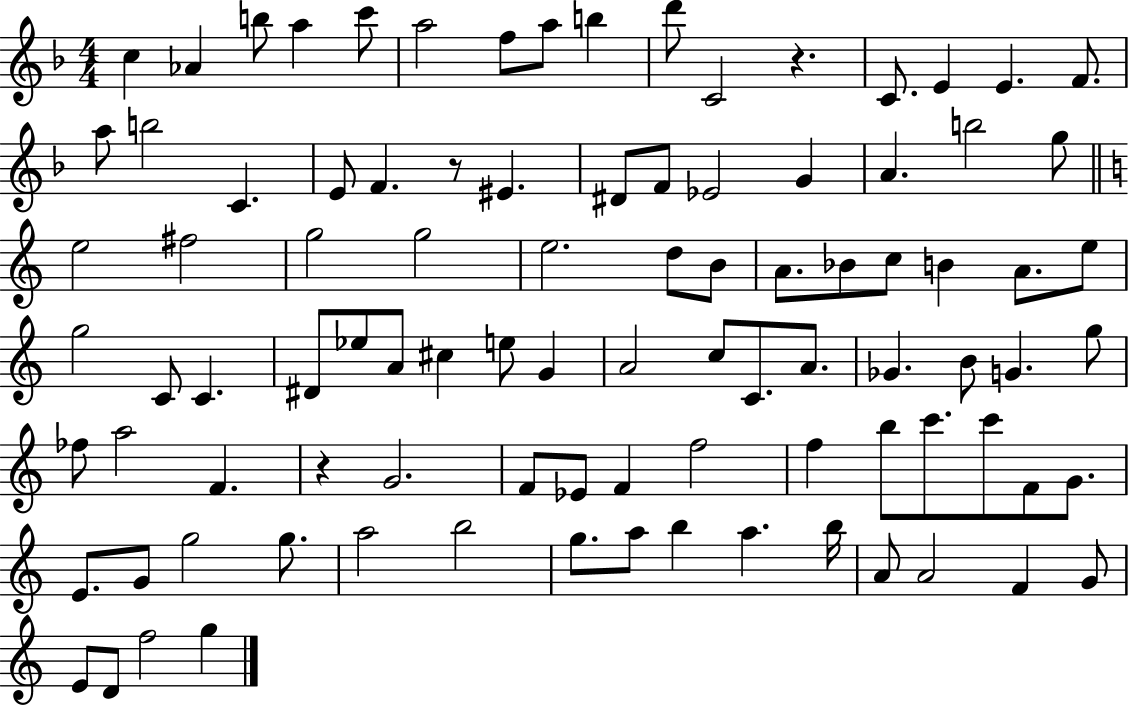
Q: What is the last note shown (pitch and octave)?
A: G5